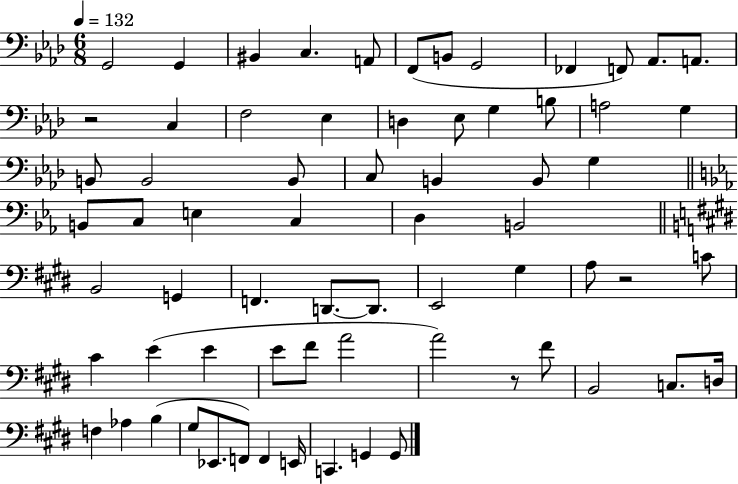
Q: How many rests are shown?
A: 3